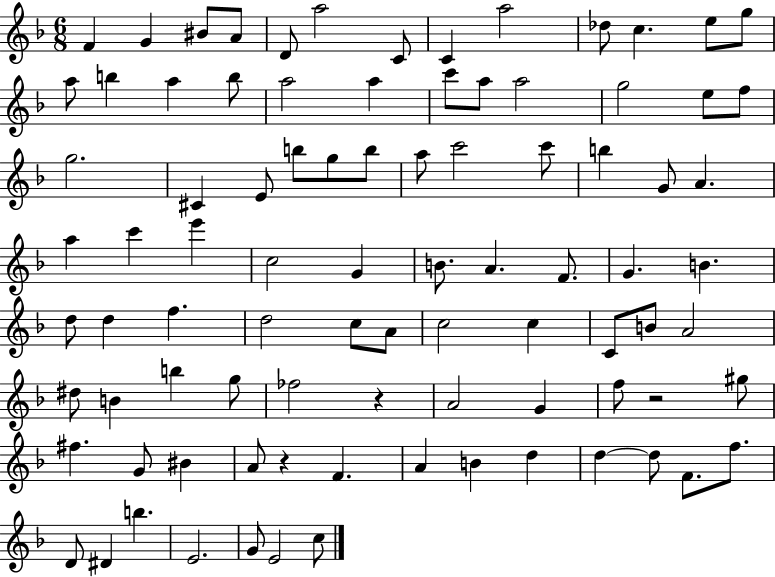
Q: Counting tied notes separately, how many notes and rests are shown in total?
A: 89